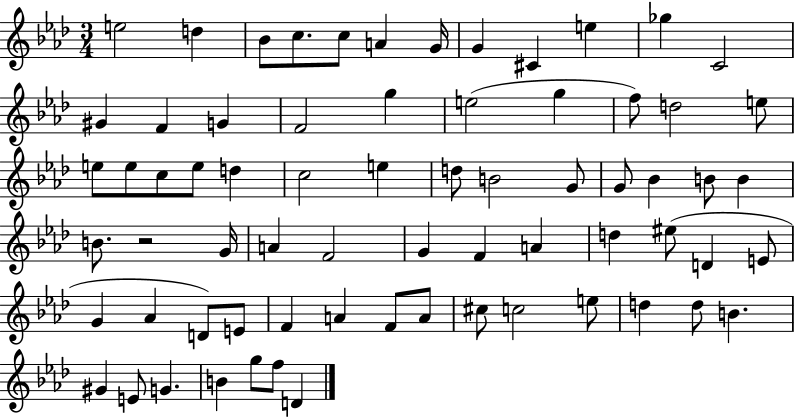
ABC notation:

X:1
T:
M:3/4
L:1/8
K:Ab
=e4 =d2 | B c3/2 c =A2 G/2 | G2 ^C2 =e2 | _g2 C4 |
^G2 F2 =G2 | F4 g2 | (=e4 g2 | f) =d4 =e |
=e =e c =e =d2 | c4 =e2 | =d =B4 G | G B2 =B =B2 |
=B3/2 z4 G/2 | =A2 F4 | G2 F2 =A2 | =d2 (^e =D2 =E |
G2 A2 =D) =E | F2 =A2 F =A | ^c =c4 =e | =d2 =d =B3 |
^G2 =E =G3 | =B2 g f =D2 |]